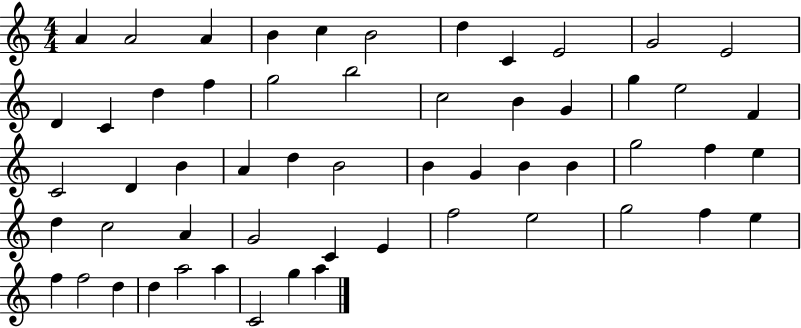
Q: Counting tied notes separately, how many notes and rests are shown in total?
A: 56